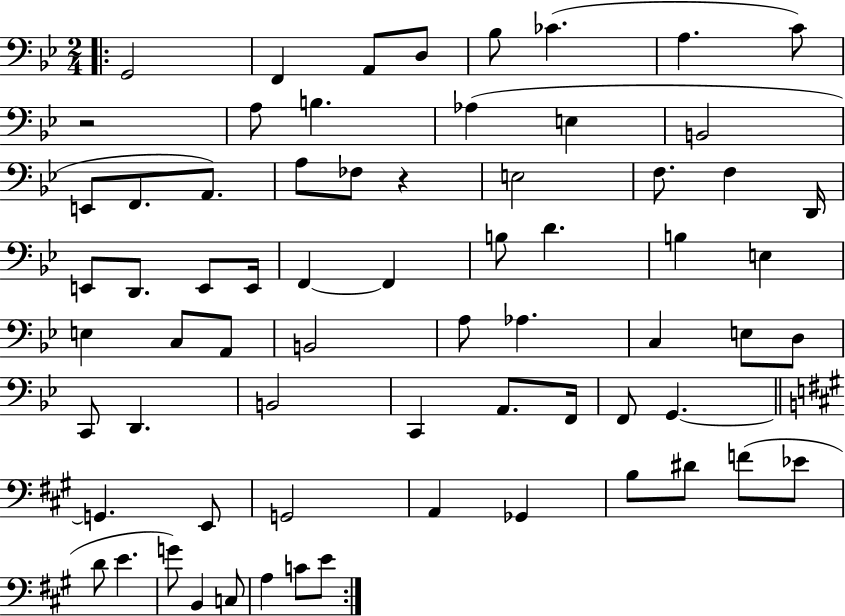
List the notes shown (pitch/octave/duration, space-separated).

G2/h F2/q A2/e D3/e Bb3/e Cb4/q. A3/q. C4/e R/h A3/e B3/q. Ab3/q E3/q B2/h E2/e F2/e. A2/e. A3/e Fb3/e R/q E3/h F3/e. F3/q D2/s E2/e D2/e. E2/e E2/s F2/q F2/q B3/e D4/q. B3/q E3/q E3/q C3/e A2/e B2/h A3/e Ab3/q. C3/q E3/e D3/e C2/e D2/q. B2/h C2/q A2/e. F2/s F2/e G2/q. G2/q. E2/e G2/h A2/q Gb2/q B3/e D#4/e F4/e Eb4/e D4/e E4/q. G4/e B2/q C3/e A3/q C4/e E4/e